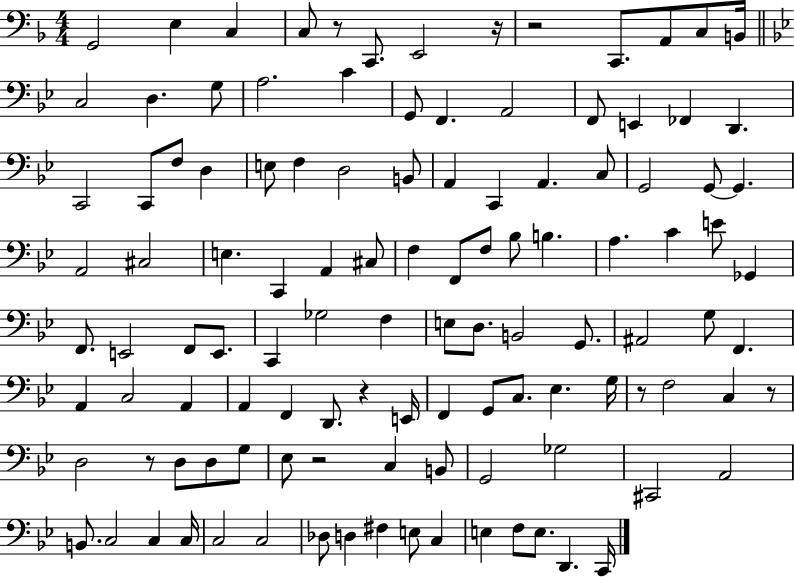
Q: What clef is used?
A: bass